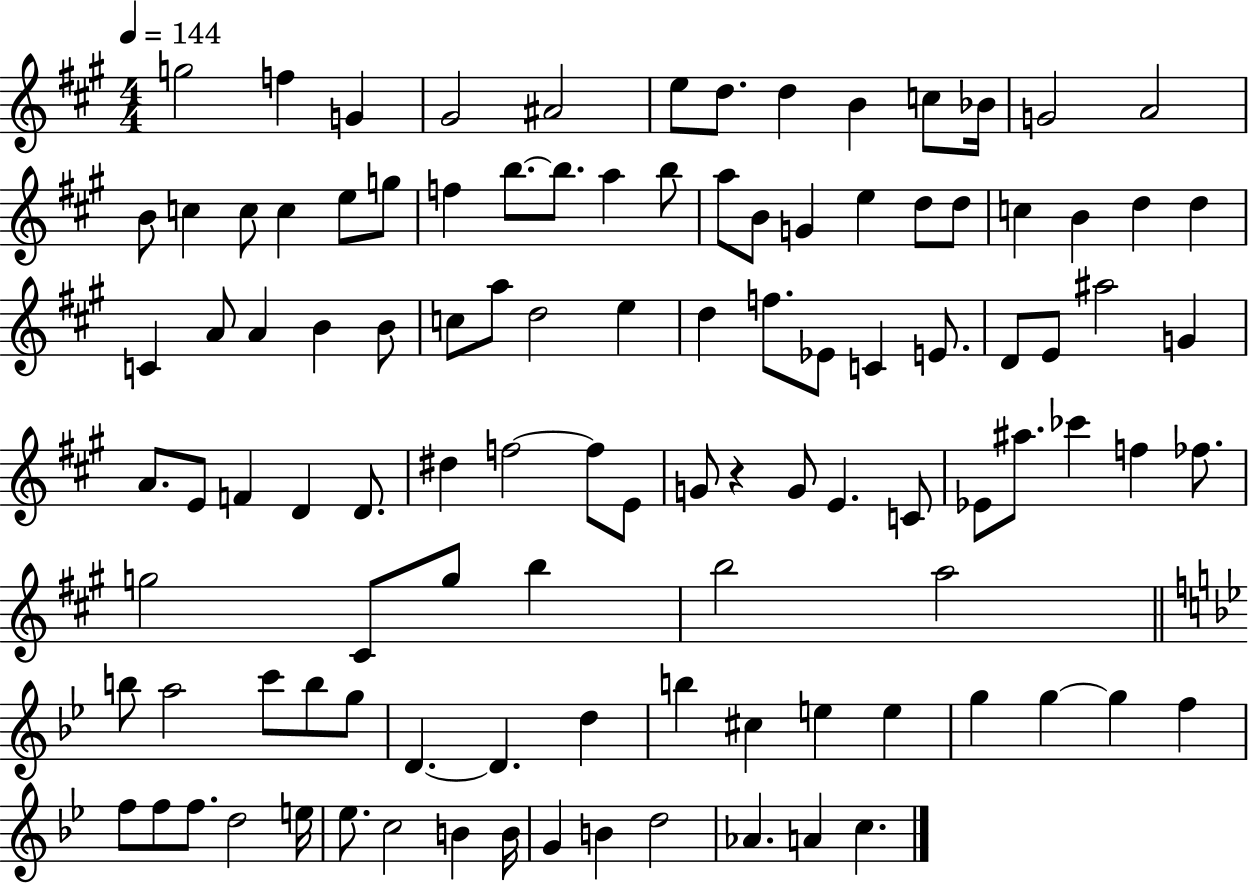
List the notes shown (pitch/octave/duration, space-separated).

G5/h F5/q G4/q G#4/h A#4/h E5/e D5/e. D5/q B4/q C5/e Bb4/s G4/h A4/h B4/e C5/q C5/e C5/q E5/e G5/e F5/q B5/e. B5/e. A5/q B5/e A5/e B4/e G4/q E5/q D5/e D5/e C5/q B4/q D5/q D5/q C4/q A4/e A4/q B4/q B4/e C5/e A5/e D5/h E5/q D5/q F5/e. Eb4/e C4/q E4/e. D4/e E4/e A#5/h G4/q A4/e. E4/e F4/q D4/q D4/e. D#5/q F5/h F5/e E4/e G4/e R/q G4/e E4/q. C4/e Eb4/e A#5/e. Cb6/q F5/q Fb5/e. G5/h C#4/e G5/e B5/q B5/h A5/h B5/e A5/h C6/e B5/e G5/e D4/q. D4/q. D5/q B5/q C#5/q E5/q E5/q G5/q G5/q G5/q F5/q F5/e F5/e F5/e. D5/h E5/s Eb5/e. C5/h B4/q B4/s G4/q B4/q D5/h Ab4/q. A4/q C5/q.